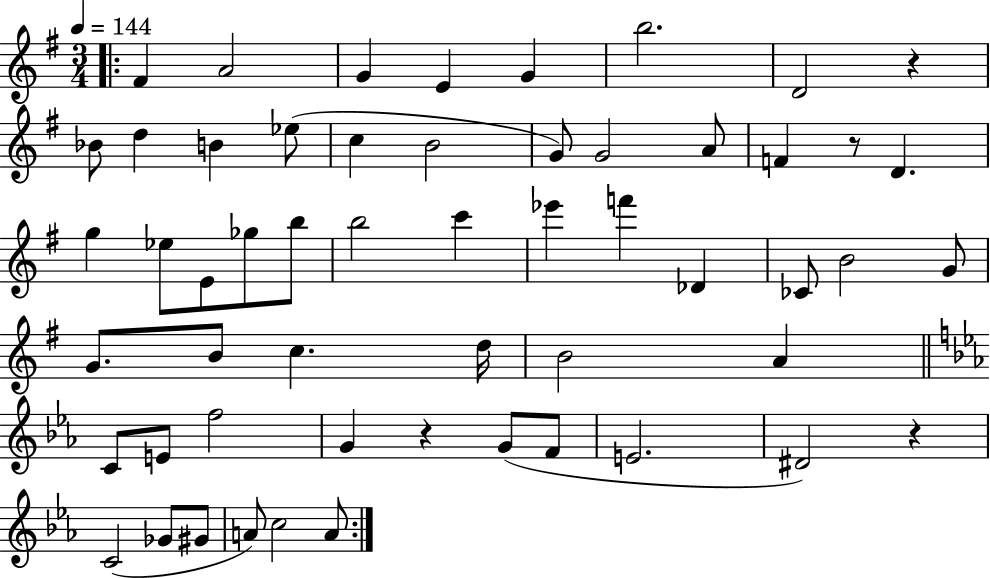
{
  \clef treble
  \numericTimeSignature
  \time 3/4
  \key g \major
  \tempo 4 = 144
  \repeat volta 2 { \bar ".|:" fis'4 a'2 | g'4 e'4 g'4 | b''2. | d'2 r4 | \break bes'8 d''4 b'4 ees''8( | c''4 b'2 | g'8) g'2 a'8 | f'4 r8 d'4. | \break g''4 ees''8 e'8 ges''8 b''8 | b''2 c'''4 | ees'''4 f'''4 des'4 | ces'8 b'2 g'8 | \break g'8. b'8 c''4. d''16 | b'2 a'4 | \bar "||" \break \key c \minor c'8 e'8 f''2 | g'4 r4 g'8( f'8 | e'2. | dis'2) r4 | \break c'2( ges'8 gis'8 | a'8) c''2 a'8 | }
}